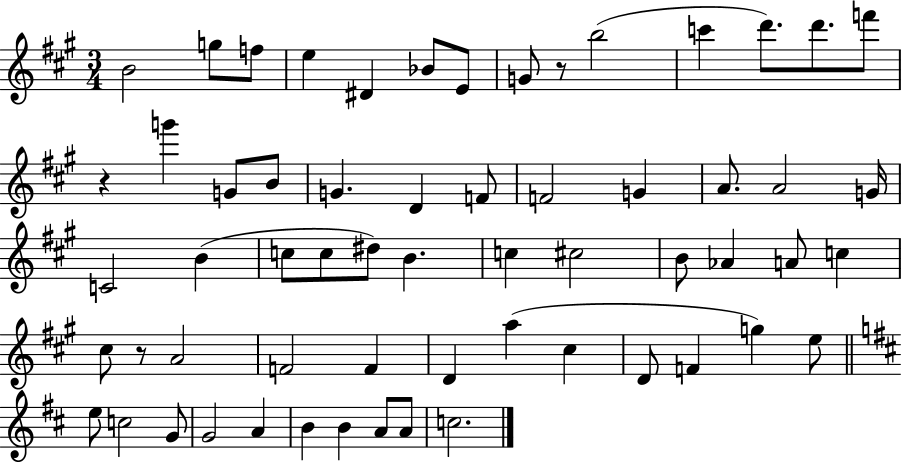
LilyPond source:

{
  \clef treble
  \numericTimeSignature
  \time 3/4
  \key a \major
  b'2 g''8 f''8 | e''4 dis'4 bes'8 e'8 | g'8 r8 b''2( | c'''4 d'''8.) d'''8. f'''8 | \break r4 g'''4 g'8 b'8 | g'4. d'4 f'8 | f'2 g'4 | a'8. a'2 g'16 | \break c'2 b'4( | c''8 c''8 dis''8) b'4. | c''4 cis''2 | b'8 aes'4 a'8 c''4 | \break cis''8 r8 a'2 | f'2 f'4 | d'4 a''4( cis''4 | d'8 f'4 g''4) e''8 | \break \bar "||" \break \key b \minor e''8 c''2 g'8 | g'2 a'4 | b'4 b'4 a'8 a'8 | c''2. | \break \bar "|."
}